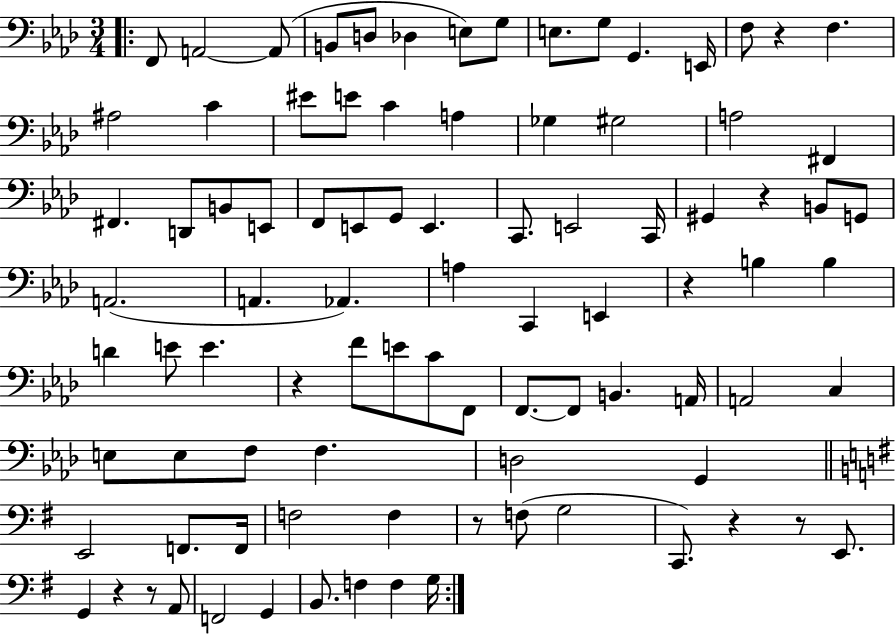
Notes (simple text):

F2/e A2/h A2/e B2/e D3/e Db3/q E3/e G3/e E3/e. G3/e G2/q. E2/s F3/e R/q F3/q. A#3/h C4/q E#4/e E4/e C4/q A3/q Gb3/q G#3/h A3/h F#2/q F#2/q. D2/e B2/e E2/e F2/e E2/e G2/e E2/q. C2/e. E2/h C2/s G#2/q R/q B2/e G2/e A2/h. A2/q. Ab2/q. A3/q C2/q E2/q R/q B3/q B3/q D4/q E4/e E4/q. R/q F4/e E4/e C4/e F2/e F2/e. F2/e B2/q. A2/s A2/h C3/q E3/e E3/e F3/e F3/q. D3/h G2/q E2/h F2/e. F2/s F3/h F3/q R/e F3/e G3/h C2/e. R/q R/e E2/e. G2/q R/q R/e A2/e F2/h G2/q B2/e. F3/q F3/q G3/s